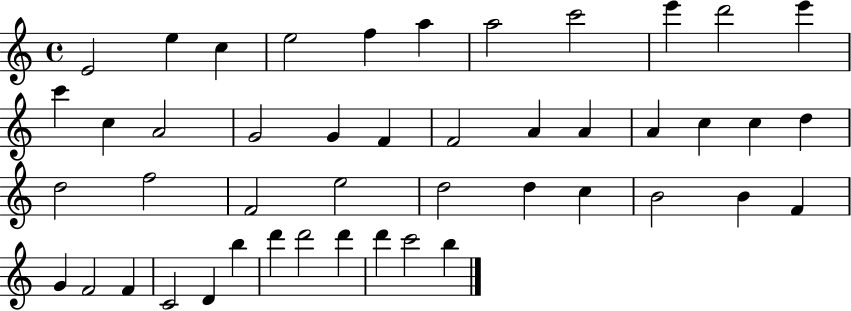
{
  \clef treble
  \time 4/4
  \defaultTimeSignature
  \key c \major
  e'2 e''4 c''4 | e''2 f''4 a''4 | a''2 c'''2 | e'''4 d'''2 e'''4 | \break c'''4 c''4 a'2 | g'2 g'4 f'4 | f'2 a'4 a'4 | a'4 c''4 c''4 d''4 | \break d''2 f''2 | f'2 e''2 | d''2 d''4 c''4 | b'2 b'4 f'4 | \break g'4 f'2 f'4 | c'2 d'4 b''4 | d'''4 d'''2 d'''4 | d'''4 c'''2 b''4 | \break \bar "|."
}